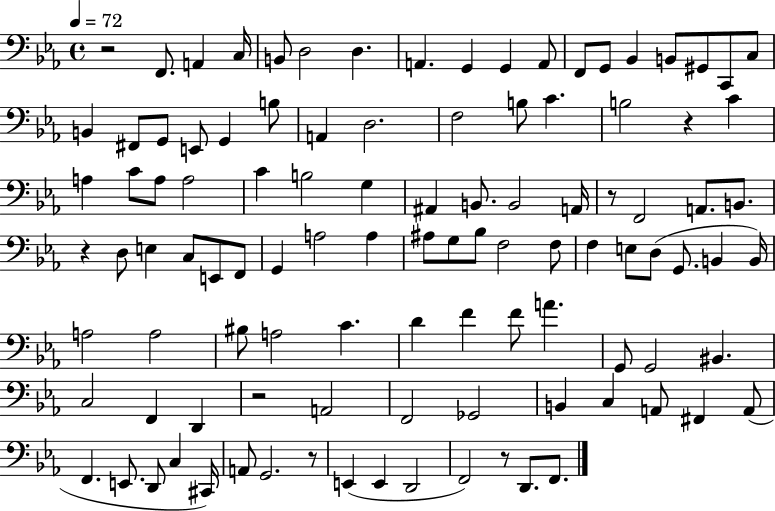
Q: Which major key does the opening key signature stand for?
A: Eb major